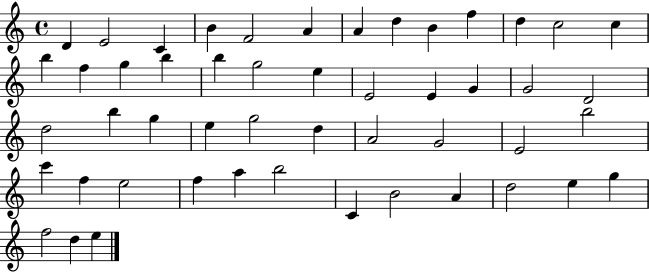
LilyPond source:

{
  \clef treble
  \time 4/4
  \defaultTimeSignature
  \key c \major
  d'4 e'2 c'4 | b'4 f'2 a'4 | a'4 d''4 b'4 f''4 | d''4 c''2 c''4 | \break b''4 f''4 g''4 b''4 | b''4 g''2 e''4 | e'2 e'4 g'4 | g'2 d'2 | \break d''2 b''4 g''4 | e''4 g''2 d''4 | a'2 g'2 | e'2 b''2 | \break c'''4 f''4 e''2 | f''4 a''4 b''2 | c'4 b'2 a'4 | d''2 e''4 g''4 | \break f''2 d''4 e''4 | \bar "|."
}